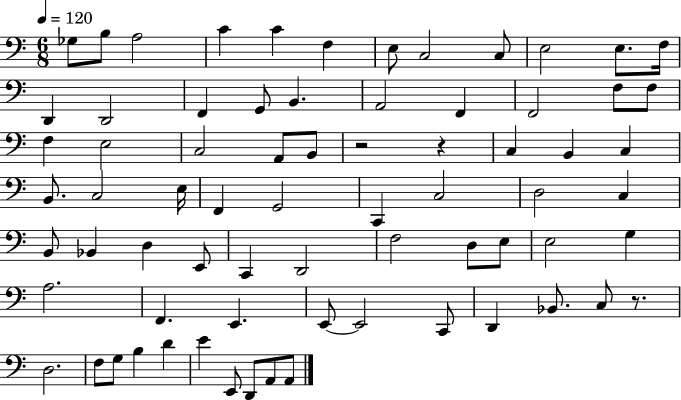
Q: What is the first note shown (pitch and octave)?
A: Gb3